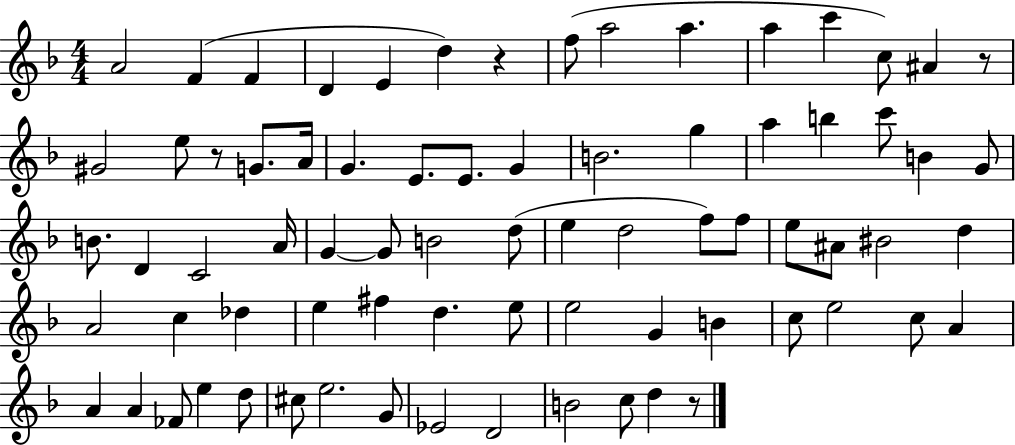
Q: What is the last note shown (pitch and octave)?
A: D5